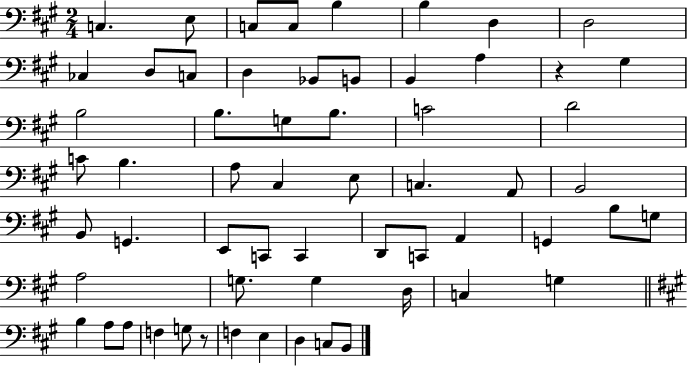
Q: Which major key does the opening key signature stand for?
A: A major